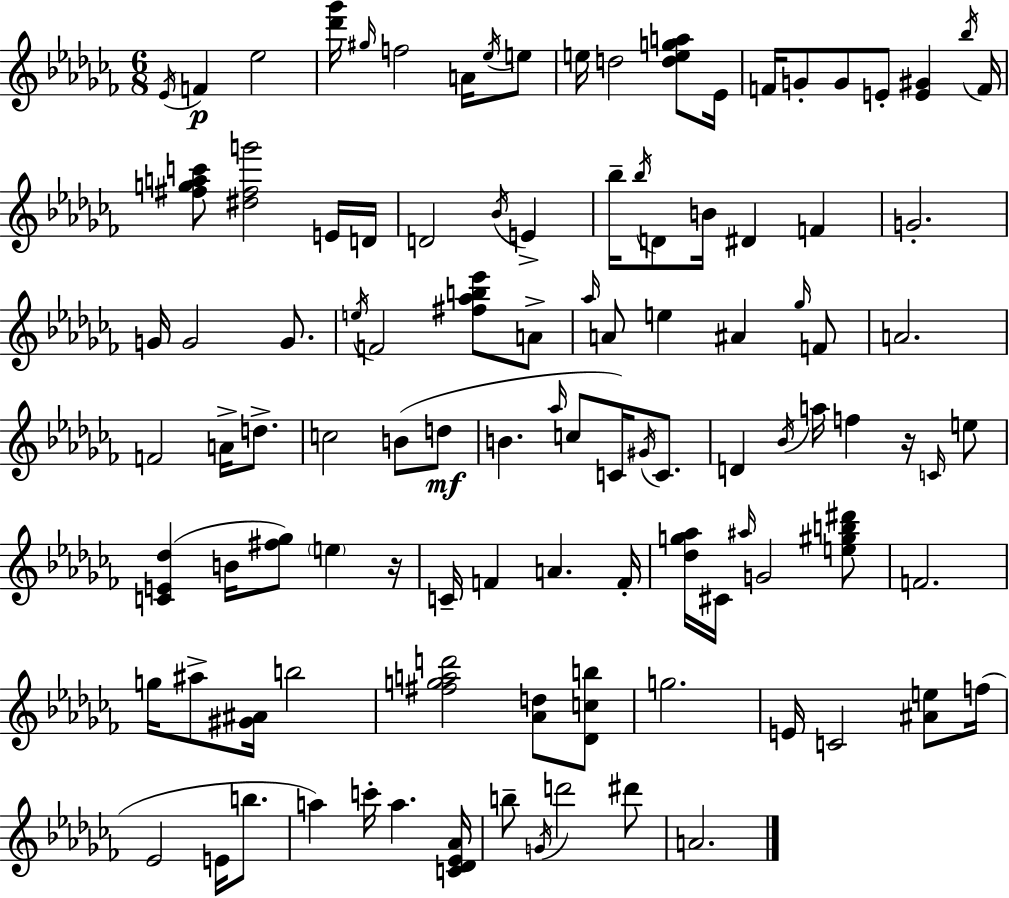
X:1
T:
M:6/8
L:1/8
K:Abm
{/E/2} !p!=F2 e4 | [d'g']/2 {^g/2} =f4 =A/2 {/e/2} =e | =e/2 =d4 [=d=e=g=a] _E/2 | =F/2 .=G =G .=E [=E^G]2 {/b/2} =F/2 |
[^f=g=a=c'] [^d^f=g']4 =E/2 =D/2 | =D4 {/B/2} !accent!=E2 | !tenuto!b/2 {/b/2} =D =B/2 ^D2 =F2 | .=G6 |
=G/2 =G4 =G3/2 | {/=e/2} =F4 [^fa=b_e'] !accent!=A | {a/2} =A =e2 ^A2 {g/2} =F | =A6 |
=F4 !accent!=A/2 !accent!=d3/2 | =c4 (=B !mf!=d | =B3 {a/2} =c =C/2) {/^G/2} =C3/2 | =D2 {/B/2} =a/2 =f2 z/2 {=C/2} =e |
([=C=Ed]2 =B/2 [^fg]) =e2 z/2 | !tenuto!=C/2 =F2 =A3 .=F/2 | [d=ga]/2 ^C/2 {^a/2} =G4 [=e^g=b^d'] | =F6 |
=g/2 !accent!^a [^G^A]/2 =b4 | [^f=g=a=d']4 [_A=d] [_D=c=b] | =g6 | =E/2 =C4 [^A=e] (=f/2 |
E4 =E/2 =b3/2 | =a2) .=c'/2 =a3 [=CDE_A]/2 | !tenuto!=b {/=G/2} =d'4 ^d' | =A6 |]